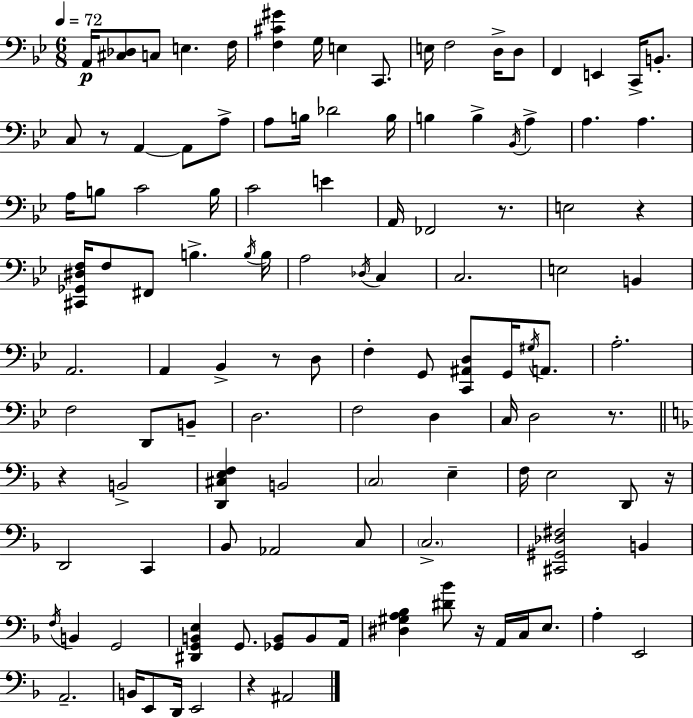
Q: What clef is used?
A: bass